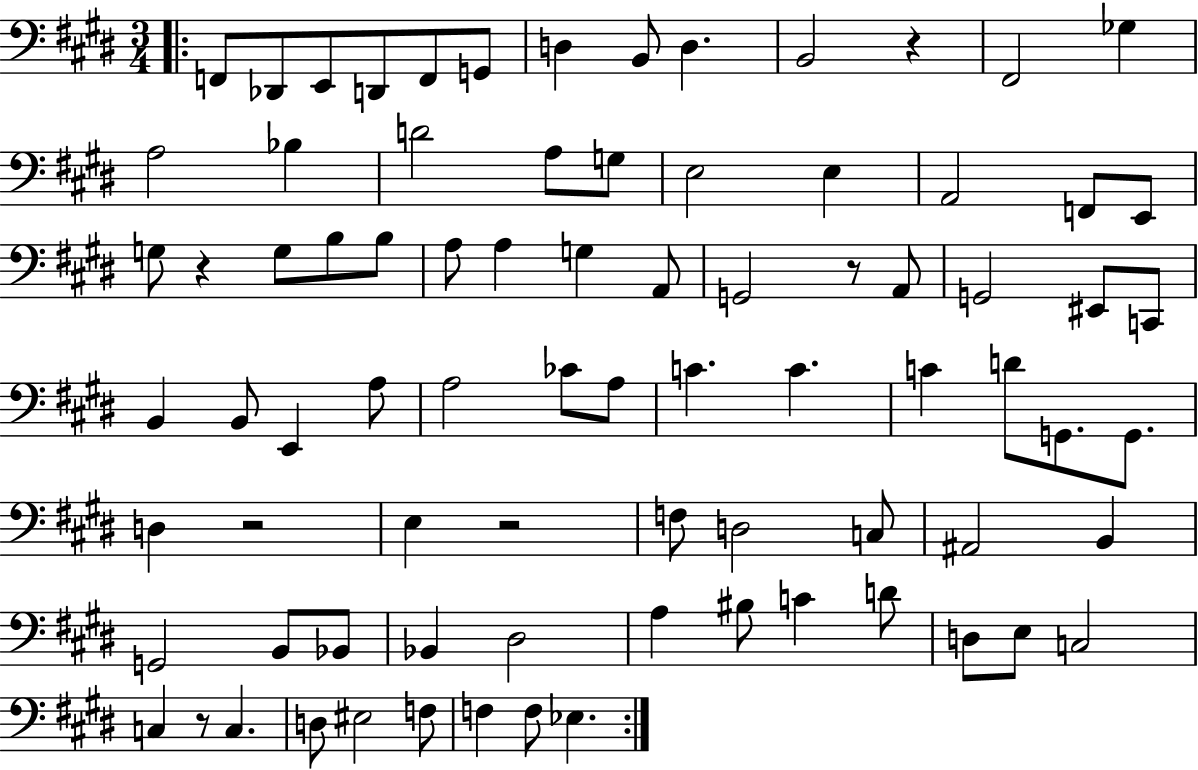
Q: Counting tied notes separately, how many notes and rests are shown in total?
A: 81